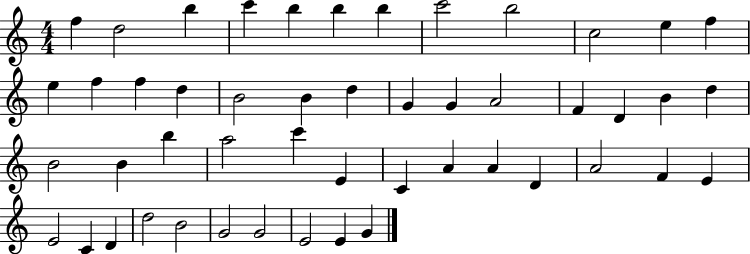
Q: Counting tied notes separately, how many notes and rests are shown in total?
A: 49